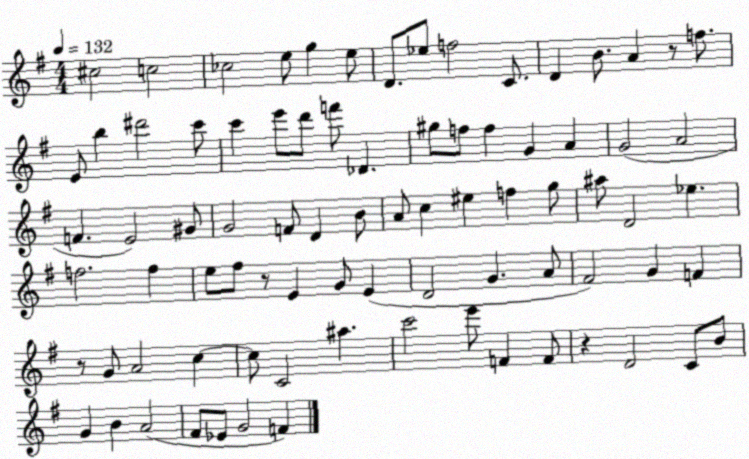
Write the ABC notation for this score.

X:1
T:
M:4/4
L:1/8
Q:1/4=132
K:G
^c4 =c4 | _c4 e g2 e | D3/2 _e =f4 C3/2 | D2 B3/2 A2 z =f3/2 |
E b2 ^d'4 c' | c'2 e' d' =f' _D3 | ^g =f =f2 =G2 A2 | (G4 A4 |
=F3 E4) ^G | G4 =F D2 B | A c2 ^e2 =f2 g | ^a D4 _e3 |
=f6 =f2 | e f z E2 G (E2 | D4 G3 A | F4) G2 =F2 |
z G A4 c2- | c C4 ^a3 | c'4 e' =F2 =F | z2 D4 C B |
G2 B2 (A4 | F _E G4 =F2) |]